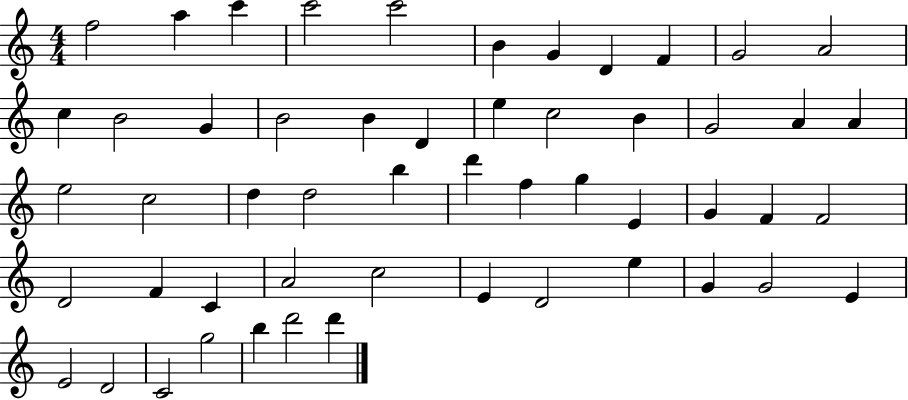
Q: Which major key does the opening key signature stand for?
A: C major